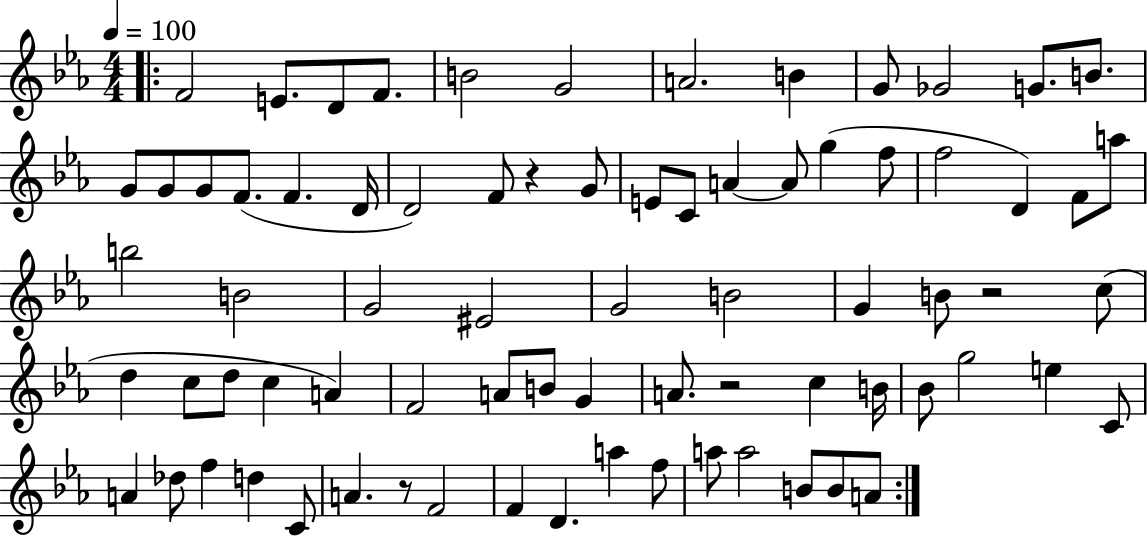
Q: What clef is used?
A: treble